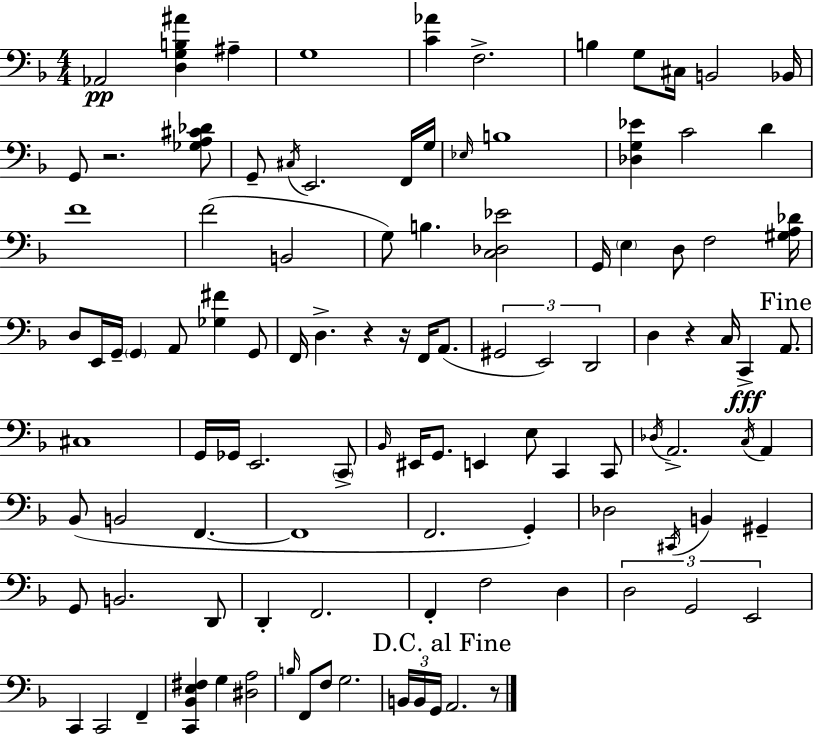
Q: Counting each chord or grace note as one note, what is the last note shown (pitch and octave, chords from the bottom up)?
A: A2